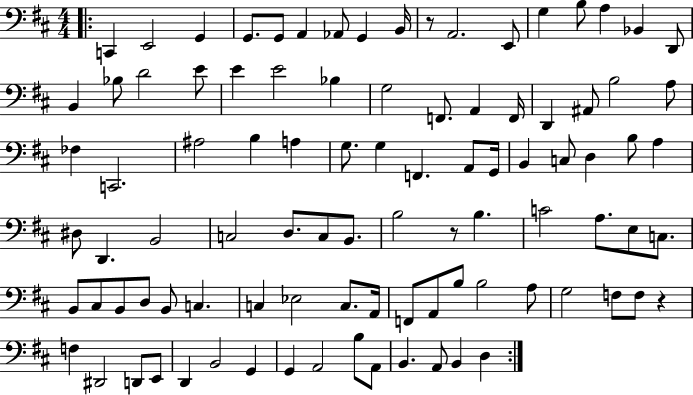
C2/q E2/h G2/q G2/e. G2/e A2/q Ab2/e G2/q B2/s R/e A2/h. E2/e G3/q B3/e A3/q Bb2/q D2/e B2/q Bb3/e D4/h E4/e E4/q E4/h Bb3/q G3/h F2/e. A2/q F2/s D2/q A#2/e B3/h A3/e Fb3/q C2/h. A#3/h B3/q A3/q G3/e. G3/q F2/q. A2/e G2/s B2/q C3/e D3/q B3/e A3/q D#3/e D2/q. B2/h C3/h D3/e. C3/e B2/e. B3/h R/e B3/q. C4/h A3/e. E3/e C3/e. B2/e C#3/e B2/e D3/e B2/e C3/q. C3/q Eb3/h C3/e. A2/s F2/e A2/e B3/e B3/h A3/e G3/h F3/e F3/e R/q F3/q D#2/h D2/e E2/e D2/q B2/h G2/q G2/q A2/h B3/e A2/e B2/q. A2/e B2/q D3/q